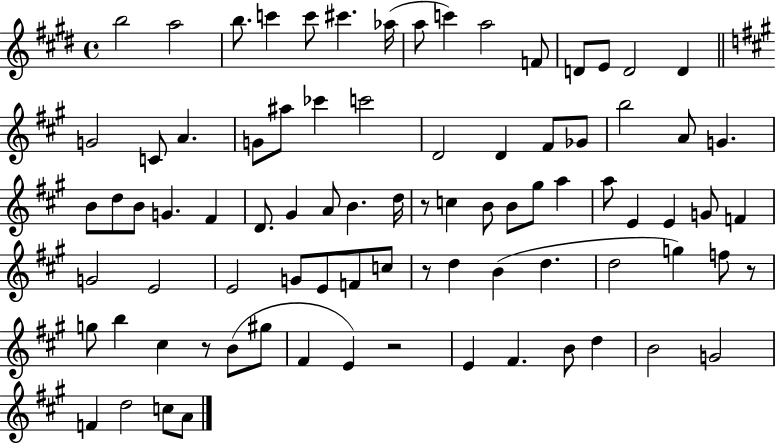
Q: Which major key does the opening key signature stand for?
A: E major